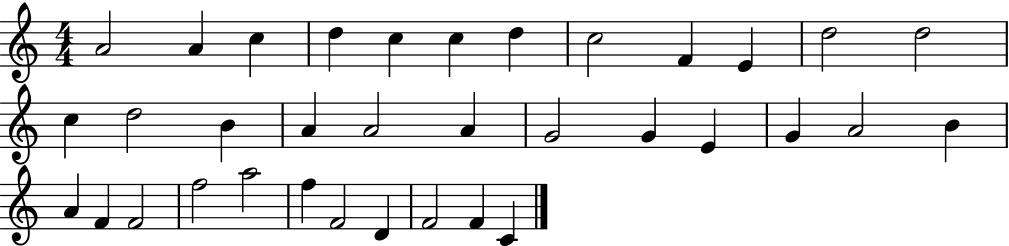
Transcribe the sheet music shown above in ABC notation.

X:1
T:
M:4/4
L:1/8
K:C
A4 A2 c2 | d2 c2 c2 d2 | c4 F2 E2 | d4 d4 |
c2 d4 B2 | A2 A4 A2 | G4 G2 E2 | G2 A4 B2 |
A2 F2 F4 | f4 a4 | f2 F4 D2 | F4 F2 C2 |]